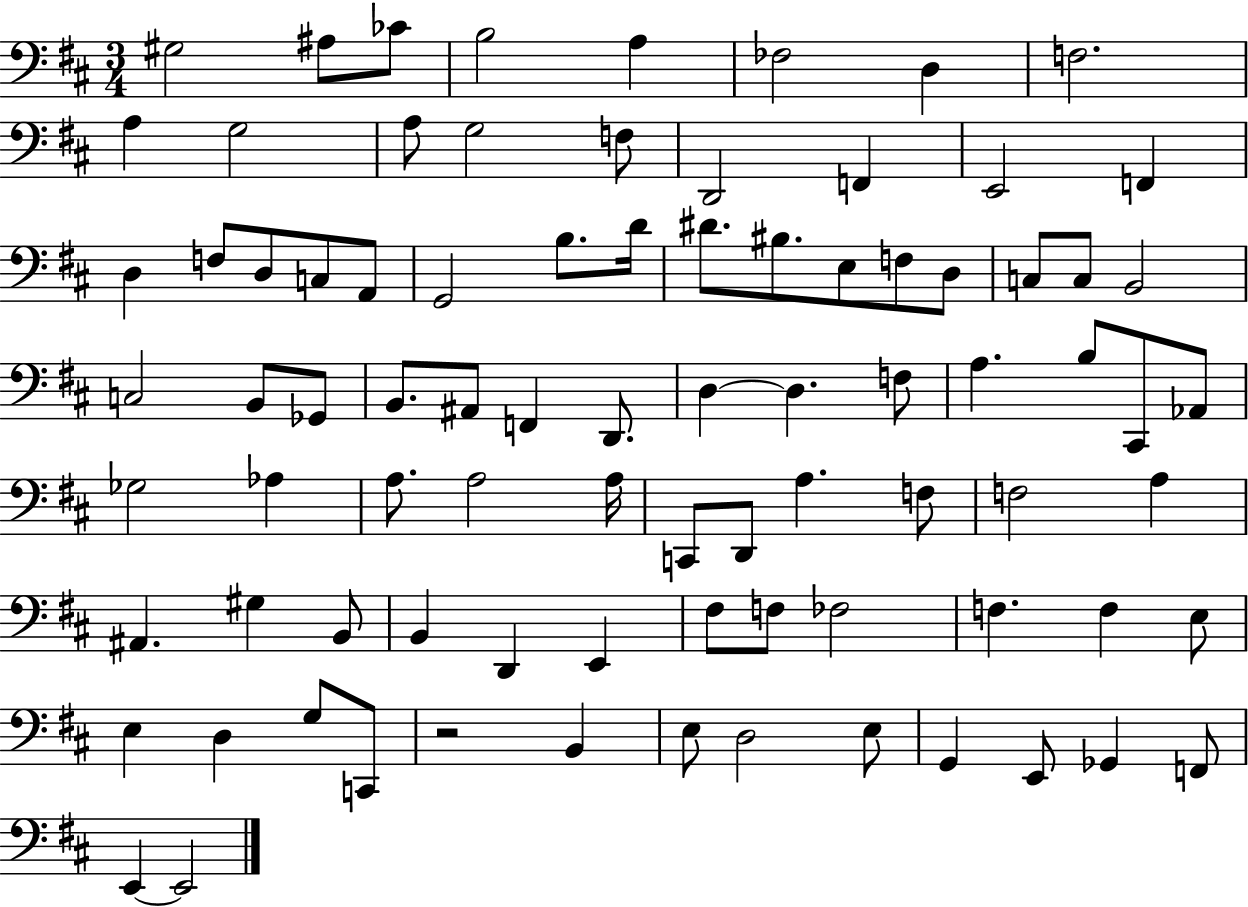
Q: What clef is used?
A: bass